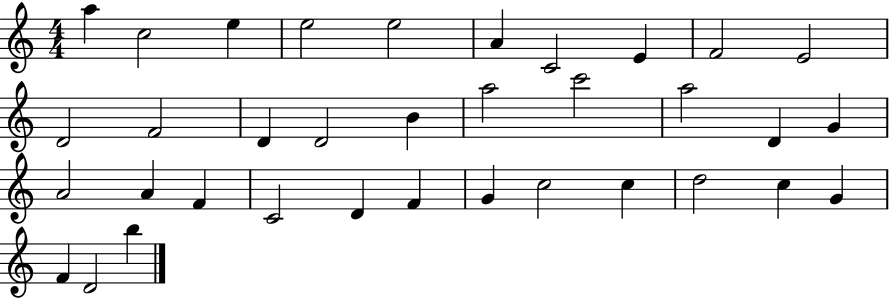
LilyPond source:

{
  \clef treble
  \numericTimeSignature
  \time 4/4
  \key c \major
  a''4 c''2 e''4 | e''2 e''2 | a'4 c'2 e'4 | f'2 e'2 | \break d'2 f'2 | d'4 d'2 b'4 | a''2 c'''2 | a''2 d'4 g'4 | \break a'2 a'4 f'4 | c'2 d'4 f'4 | g'4 c''2 c''4 | d''2 c''4 g'4 | \break f'4 d'2 b''4 | \bar "|."
}